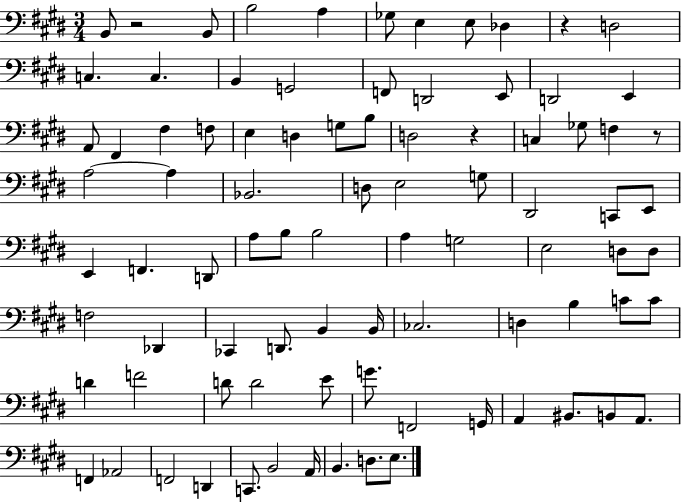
X:1
T:
M:3/4
L:1/8
K:E clef=bass
B,, z4 B,, | B,4 A,2 | _G, E,2 E, _D,2 | z2 =D,4 |
=C,3 =C,3 | B,,2 =G,,4 | =F,, =D,,4 E,, | =D,,4 E,,2 |
A,, F,,2 F,2 =F, | E,2 =D,2 =G, B, | =D,4 z2 | =C,2 _G, =F,2 z |
A,4- A,2 | _B,,6 | =D, E,4 =G, | D,,4 =C,, E,, |
E,,2 =F,,3 =D,, | A, B, B,4 | A,2 =G,4 | E,4 =D, =D, |
=F,4 _D,,2 | _C,,2 =D,,3/2 B,,2 B,,/2 | _C,6 | =D,2 B,2 =C =C |
=D2 =F4 | =D =D4 E | =G3/2 =F,,4 =G,,/2 | A,,2 ^B,,3/2 =B,, A,,3/2 |
=F,,2 _A,,4 | =F,,4 =D,,2 | =C,,3/2 B,,4 A,,/2 | B,,3 =D,3/2 E,3/2 |]